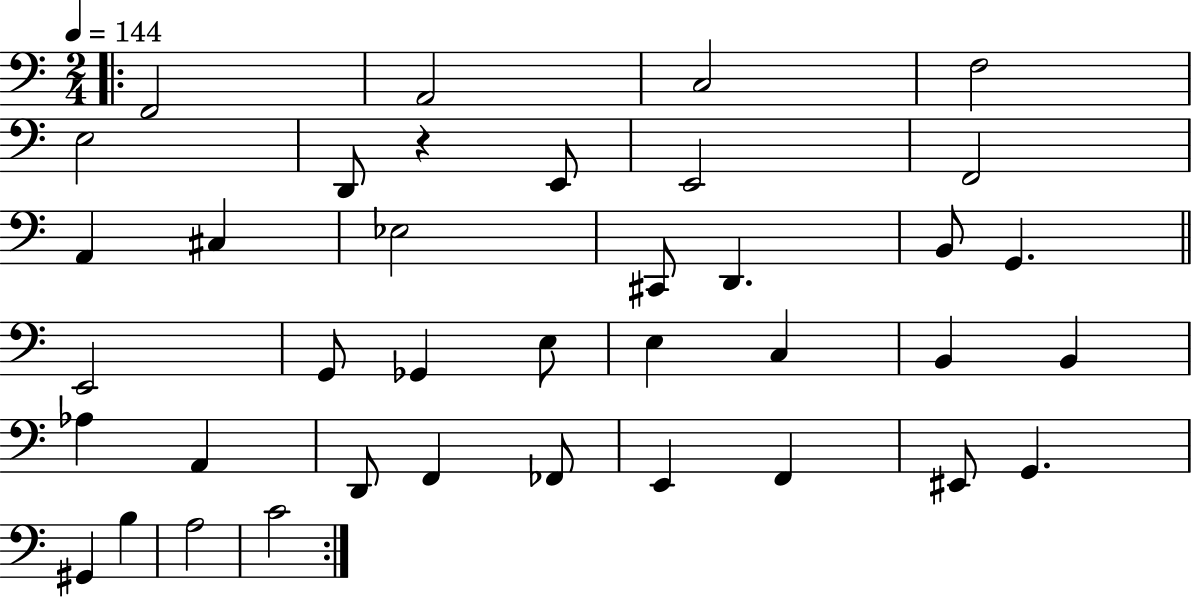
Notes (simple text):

F2/h A2/h C3/h F3/h E3/h D2/e R/q E2/e E2/h F2/h A2/q C#3/q Eb3/h C#2/e D2/q. B2/e G2/q. E2/h G2/e Gb2/q E3/e E3/q C3/q B2/q B2/q Ab3/q A2/q D2/e F2/q Fb2/e E2/q F2/q E#2/e G2/q. G#2/q B3/q A3/h C4/h